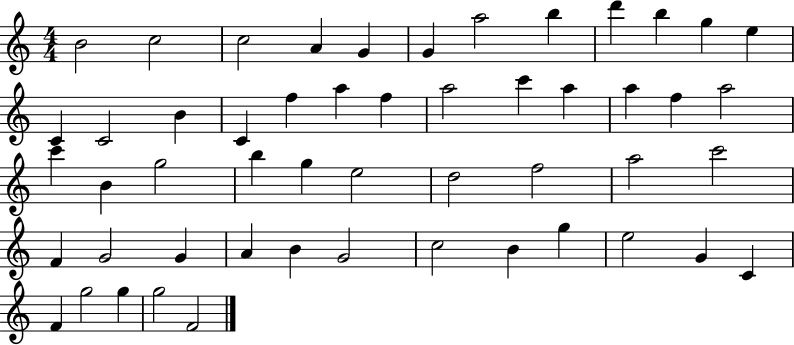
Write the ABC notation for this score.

X:1
T:
M:4/4
L:1/8
K:C
B4 c4 | c4 A2 G2 | G2 a4 b2 | d'2 b2 g2 e2 |
C2 C4 B2 | C2 f2 a2 f2 | a4 c'2 a2 | a2 f2 a4 |
c'2 B2 g4 | b2 g2 e4 | d4 f4 | a4 c'4 |
F2 G4 G2 | A2 B2 G4 | c4 B2 g2 | e4 G2 C2 |
F2 g4 g2 | g4 F4 |]